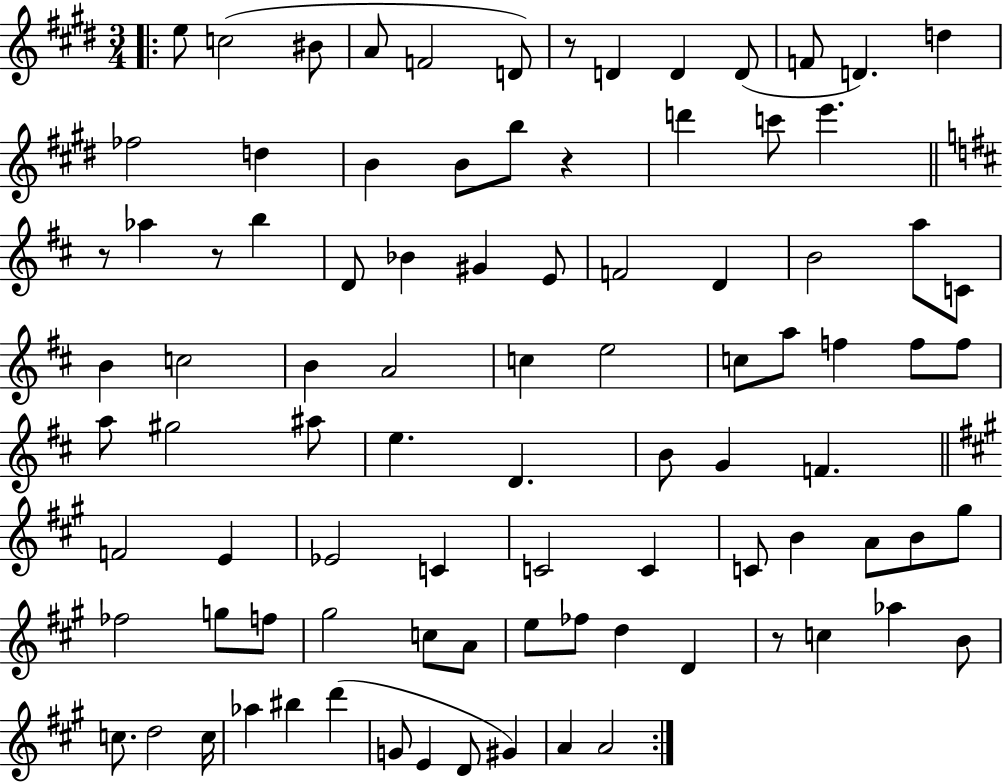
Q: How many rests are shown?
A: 5